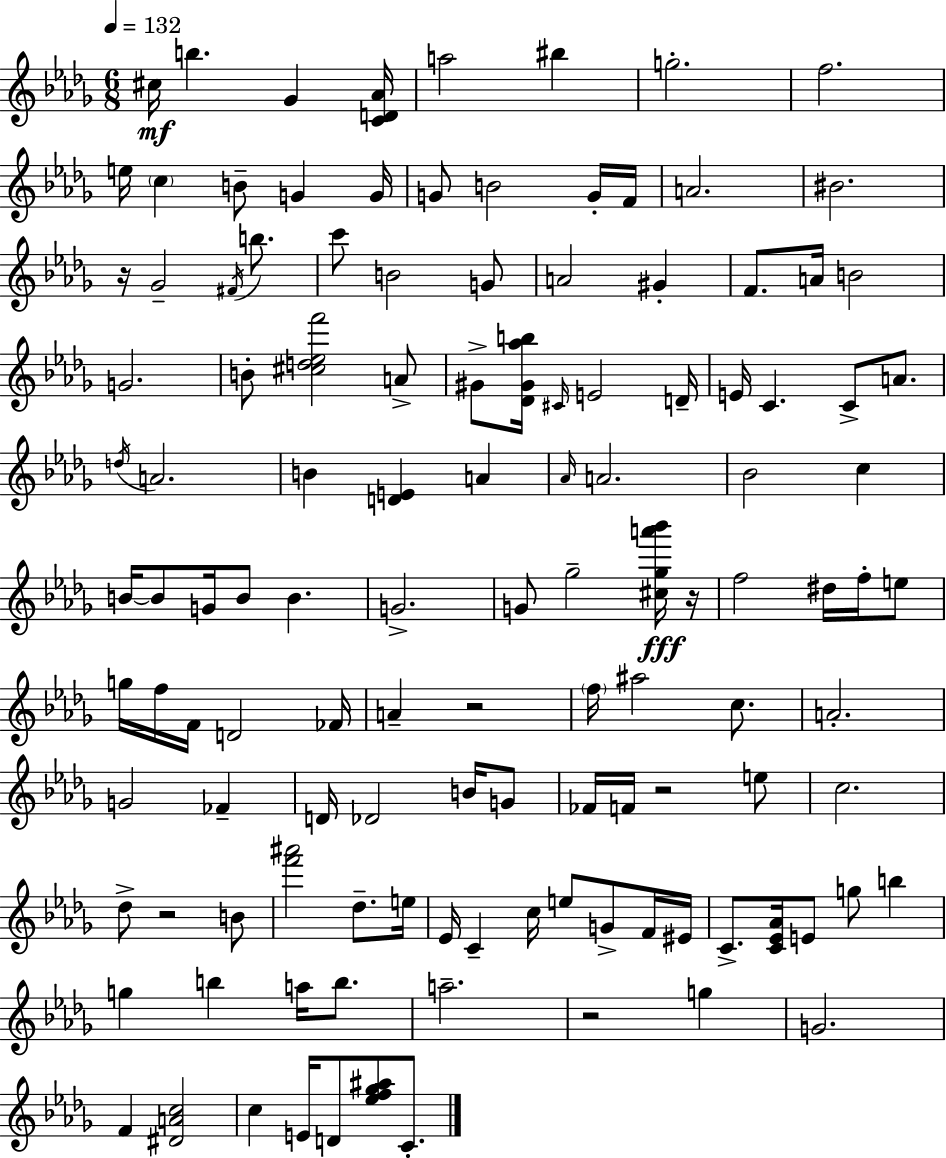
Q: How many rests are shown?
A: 6